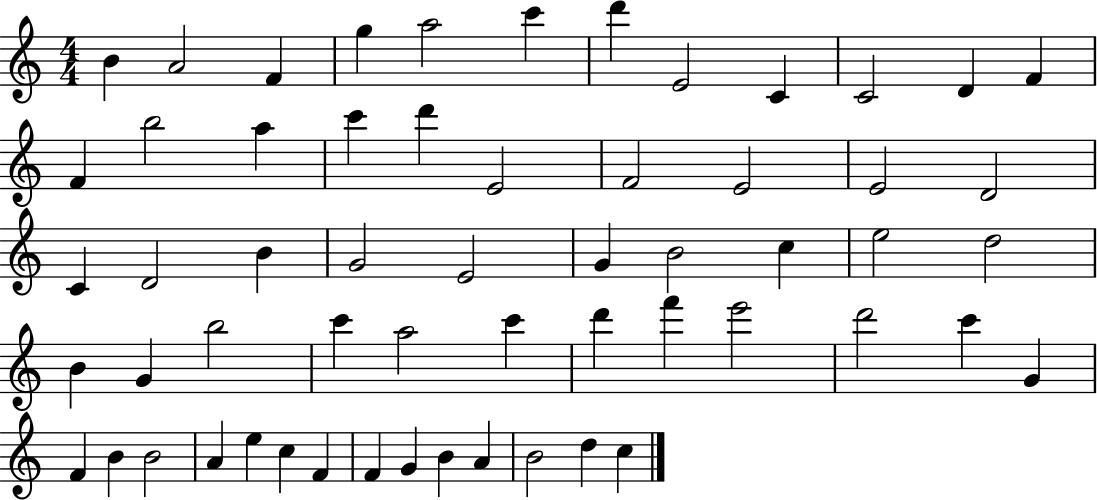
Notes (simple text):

B4/q A4/h F4/q G5/q A5/h C6/q D6/q E4/h C4/q C4/h D4/q F4/q F4/q B5/h A5/q C6/q D6/q E4/h F4/h E4/h E4/h D4/h C4/q D4/h B4/q G4/h E4/h G4/q B4/h C5/q E5/h D5/h B4/q G4/q B5/h C6/q A5/h C6/q D6/q F6/q E6/h D6/h C6/q G4/q F4/q B4/q B4/h A4/q E5/q C5/q F4/q F4/q G4/q B4/q A4/q B4/h D5/q C5/q